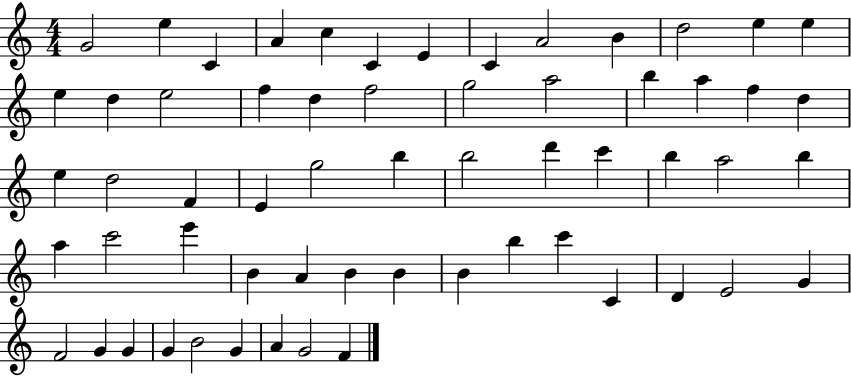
X:1
T:
M:4/4
L:1/8
K:C
G4 e2 C2 | A2 c2 C2 E2 | C2 A4 B2 | d4 e2 e2 |
e2 d2 e4 | f2 d2 f4 | g4 a4 | b2 a2 f2 d2 |
e2 d4 F2 | E2 g4 b2 | b4 d'2 c'2 | b2 a4 b2 |
a2 c'4 e'2 | B2 A2 B2 B2 | B2 b2 c'2 C2 | D2 E4 G2 |
F4 G2 G2 | G2 B4 G2 | A2 G4 F2 |]